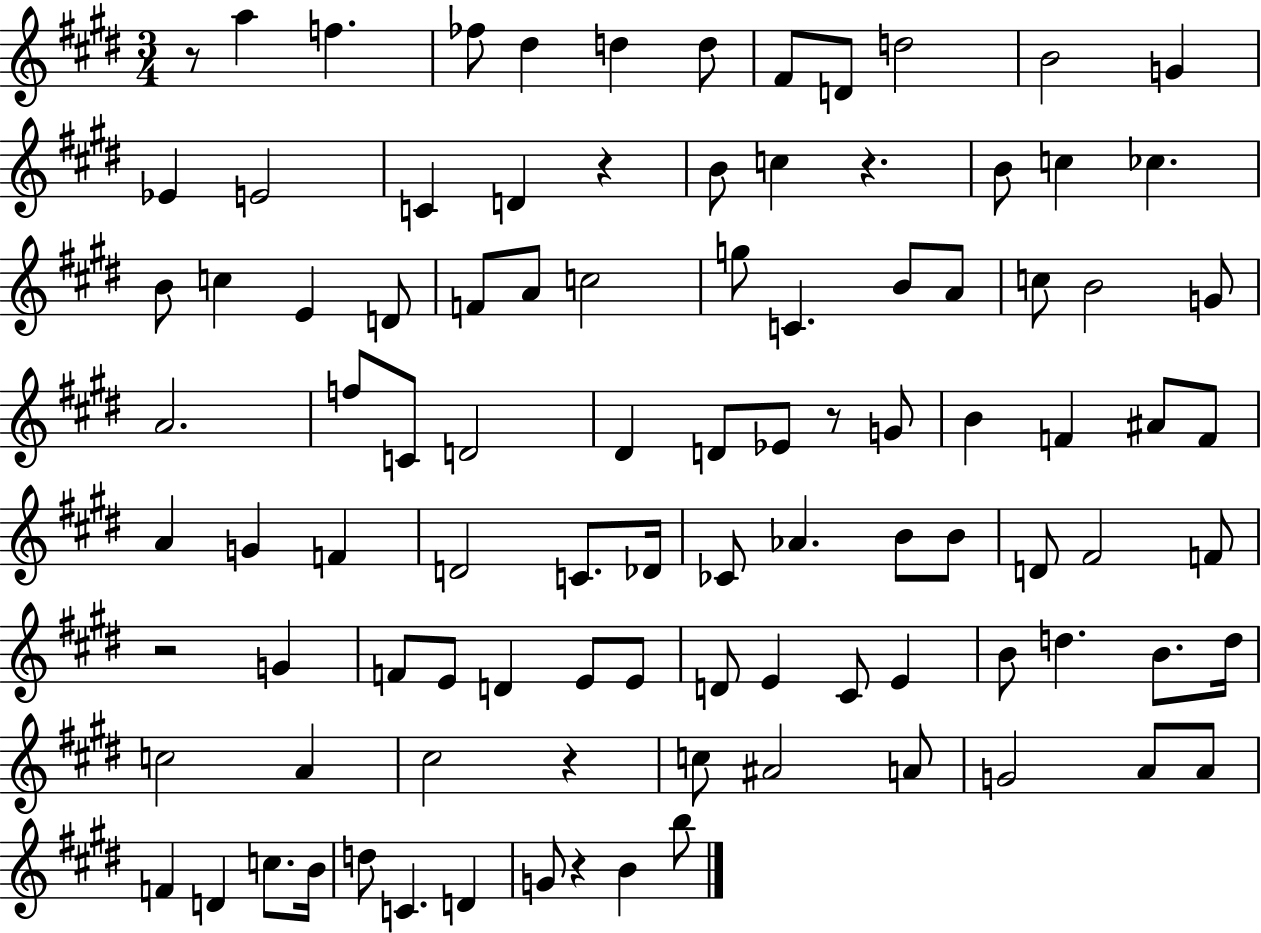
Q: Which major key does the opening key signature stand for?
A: E major